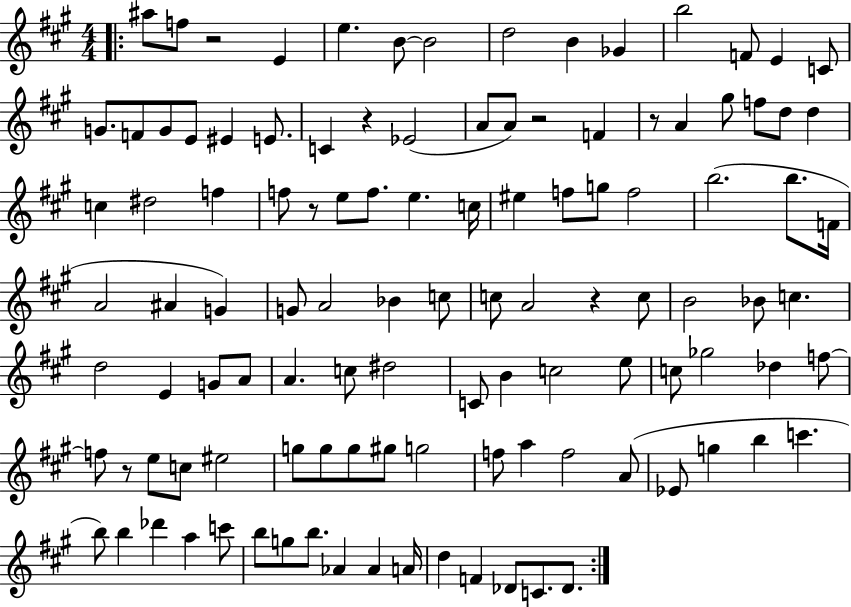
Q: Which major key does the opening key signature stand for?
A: A major